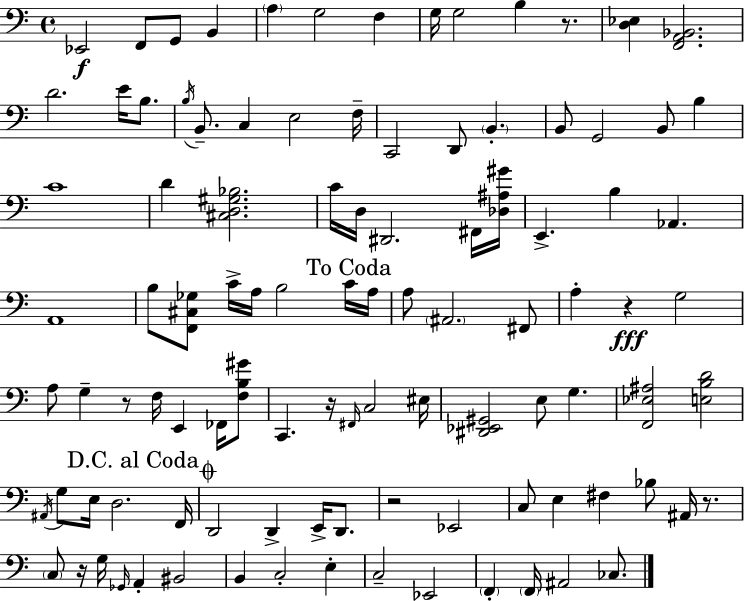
{
  \clef bass
  \time 4/4
  \defaultTimeSignature
  \key c \major
  ees,2\f f,8 g,8 b,4 | \parenthesize a4 g2 f4 | g16 g2 b4 r8. | <d ees>4 <f, a, bes,>2. | \break d'2. e'16 b8. | \acciaccatura { b16 } b,8.-- c4 e2 f16-- | c,2 d,8 \parenthesize b,4.-. | b,8 g,2 b,8 b4 | \break c'1 | d'4 <cis d gis bes>2. | c'16 d16 dis,2. fis,16 <des ais gis'>16 | e,4.-> b4 aes,4. | \break a,1 | b8 <f, cis ges>8 c'16-> a16 b2 c'16 a16 | \once \override Score.RehearsalMark.break-visibility = #begin-of-line-invisible \once \override Score.RehearsalMark.self-alignment-X = #RIGHT \mark "To Coda" a8 \parenthesize ais,2. fis,8 | a4-. r4\fff g2 | \break a8 g4-- r8 f16 e,4 fes,16 <f b gis'>8 | c,4. r16 \grace { fis,16 } c2 eis16 | <dis, ees, gis,>2 e8 g4. | <f, ees ais>2 <e b d'>2 | \break \acciaccatura { ais,16 } g8 e16 d2. f,16 | \once \override Score.RehearsalMark.break-visibility = #begin-of-line-invisible \once \override Score.RehearsalMark.self-alignment-X = #RIGHT \mark "D.C. al Coda" <>^\markup { \musicglyph "scripts.coda" } d,2 d,4-> e,16-> d,8. | r2 ees,2 | c8 e4 fis4 bes8 ais,16 r8. | \break \parenthesize c8 r16 g16 \grace { ges,16 } a,4-. bis,2 | b,4 c2-. e4-. | c2-- ees,2 | \parenthesize f,4-. \parenthesize f,16 ais,2 ces8. | \break \bar "|."
}